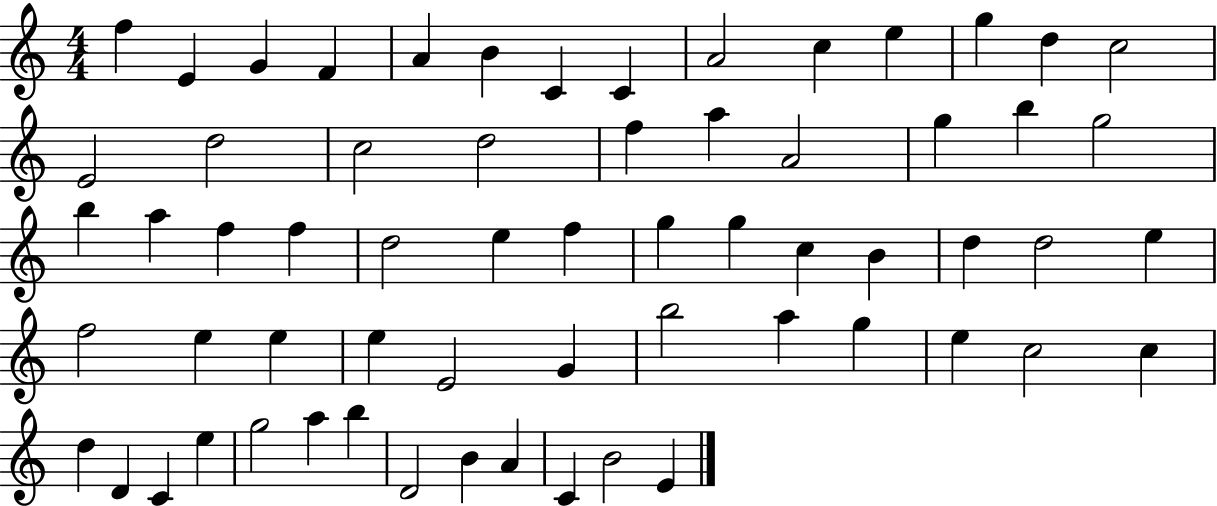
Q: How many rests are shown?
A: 0